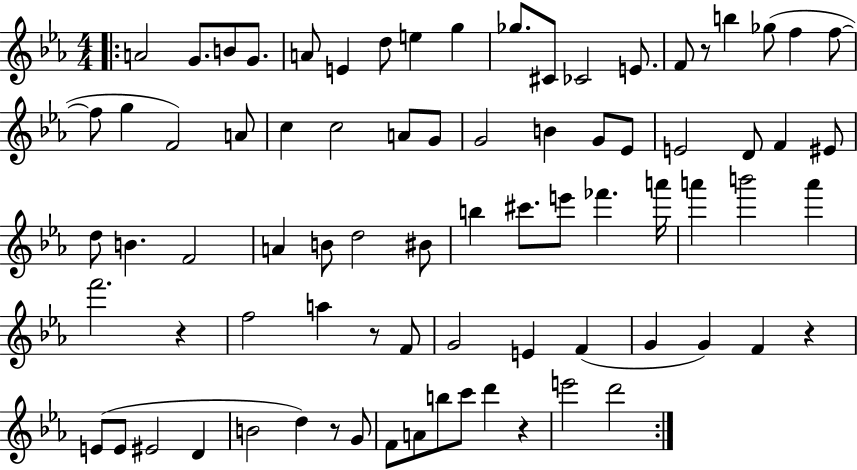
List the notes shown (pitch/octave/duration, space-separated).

A4/h G4/e. B4/e G4/e. A4/e E4/q D5/e E5/q G5/q Gb5/e. C#4/e Cb4/h E4/e. F4/e R/e B5/q Gb5/e F5/q F5/e F5/e G5/q F4/h A4/e C5/q C5/h A4/e G4/e G4/h B4/q G4/e Eb4/e E4/h D4/e F4/q E#4/e D5/e B4/q. F4/h A4/q B4/e D5/h B#4/e B5/q C#6/e. E6/e Fb6/q. A6/s A6/q B6/h A6/q F6/h. R/q F5/h A5/q R/e F4/e G4/h E4/q F4/q G4/q G4/q F4/q R/q E4/e E4/e E#4/h D4/q B4/h D5/q R/e G4/e F4/e A4/e B5/e C6/e D6/q R/q E6/h D6/h